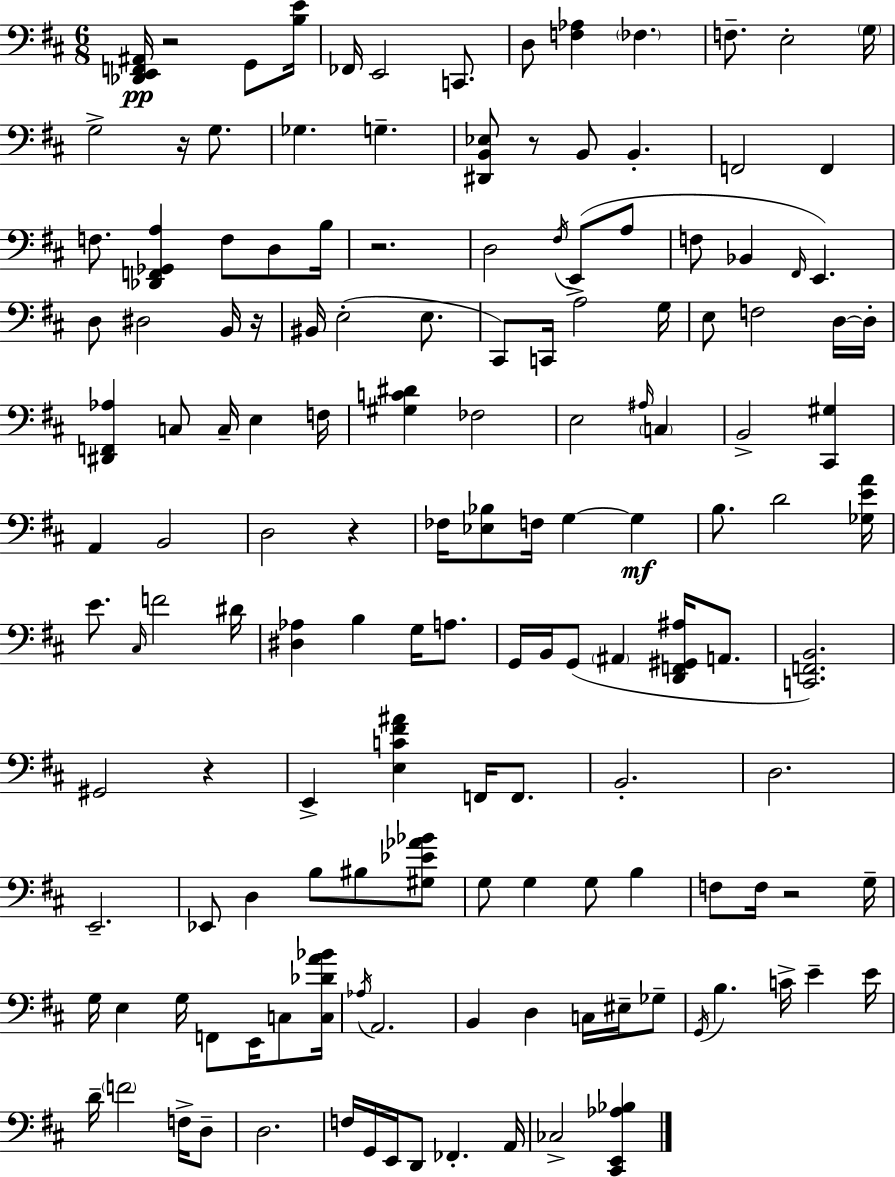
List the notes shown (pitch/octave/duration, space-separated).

[Db2,E2,F2,A#2]/s R/h G2/e [B3,E4]/s Fb2/s E2/h C2/e. D3/e [F3,Ab3]/q Fb3/q. F3/e. E3/h G3/s G3/h R/s G3/e. Gb3/q. G3/q. [D#2,B2,Eb3]/e R/e B2/e B2/q. F2/h F2/q F3/e. [Db2,F2,Gb2,A3]/q F3/e D3/e B3/s R/h. D3/h {F#3/s} E2/e A3/e F3/e Bb2/q {F#2/s} E2/q. D3/e D#3/h B2/s R/s B#2/s E3/h E3/e. C#2/e C2/s A3/h G3/s E3/e F3/h D3/s D3/s [D#2,F2,Ab3]/q C3/e C3/s E3/q F3/s [G#3,C4,D#4]/q Fb3/h E3/h {A#3/s} C3/q B2/h [C#2,G#3]/q A2/q B2/h D3/h R/q Fb3/s [Eb3,Bb3]/e F3/s G3/q G3/q B3/e. D4/h [Gb3,E4,A4]/s E4/e. {C#3/s} F4/h D#4/s [D#3,Ab3]/q B3/q G3/s A3/e. G2/s B2/s G2/e A#2/q [D2,F2,G#2,A#3]/s A2/e. [C2,F2,B2]/h. G#2/h R/q E2/q [E3,C4,F#4,A#4]/q F2/s F2/e. B2/h. D3/h. E2/h. Eb2/e D3/q B3/e B#3/e [G#3,Eb4,Ab4,Bb4]/e G3/e G3/q G3/e B3/q F3/e F3/s R/h G3/s G3/s E3/q G3/s F2/e E2/s C3/e [C3,Db4,A4,Bb4]/s {Ab3/s} A2/h. B2/q D3/q C3/s E#3/s Gb3/e {G2/s} B3/q. C4/s E4/q E4/s D4/s F4/h F3/s D3/e D3/h. F3/s G2/s E2/s D2/e Fb2/q. A2/s Cb3/h [C#2,E2,Ab3,Bb3]/q